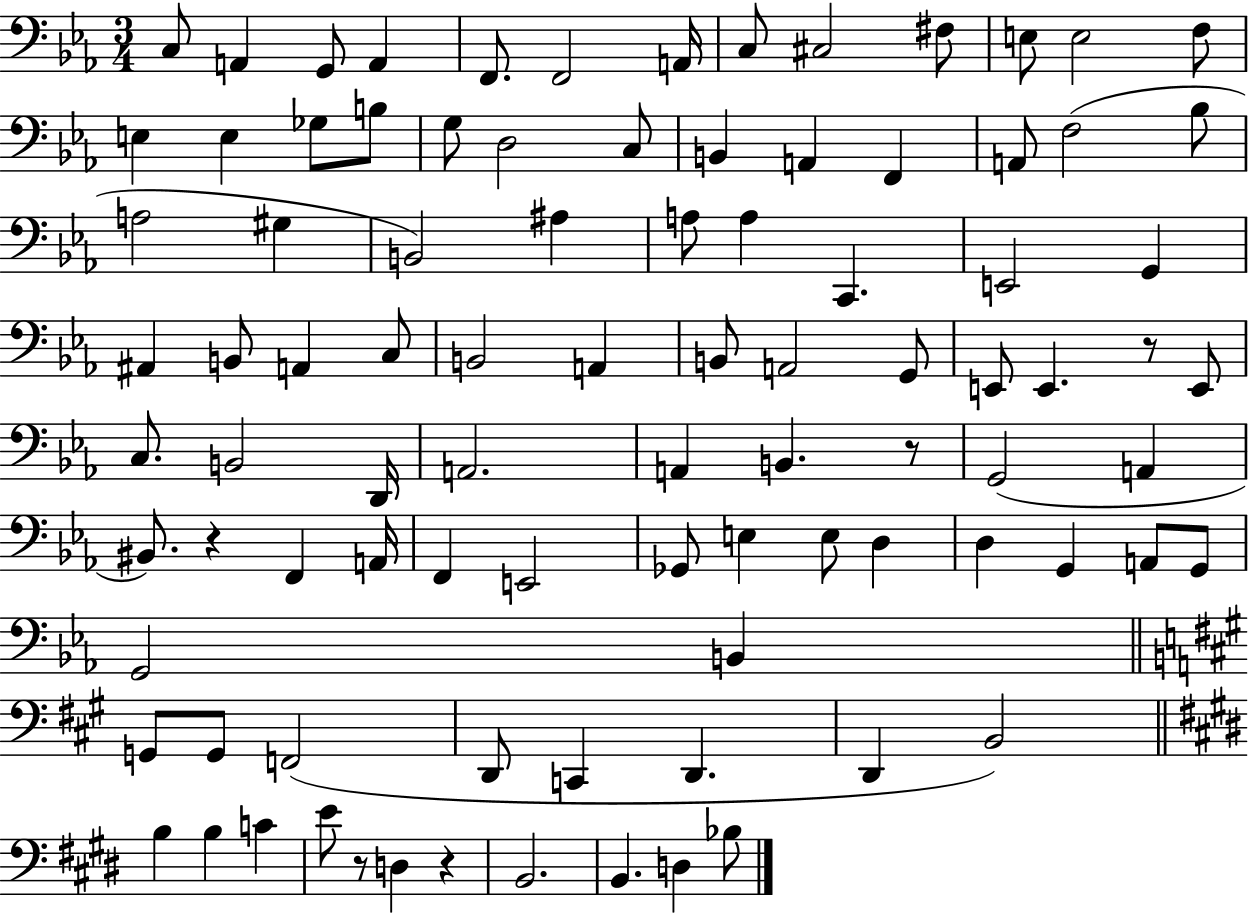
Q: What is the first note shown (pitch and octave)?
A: C3